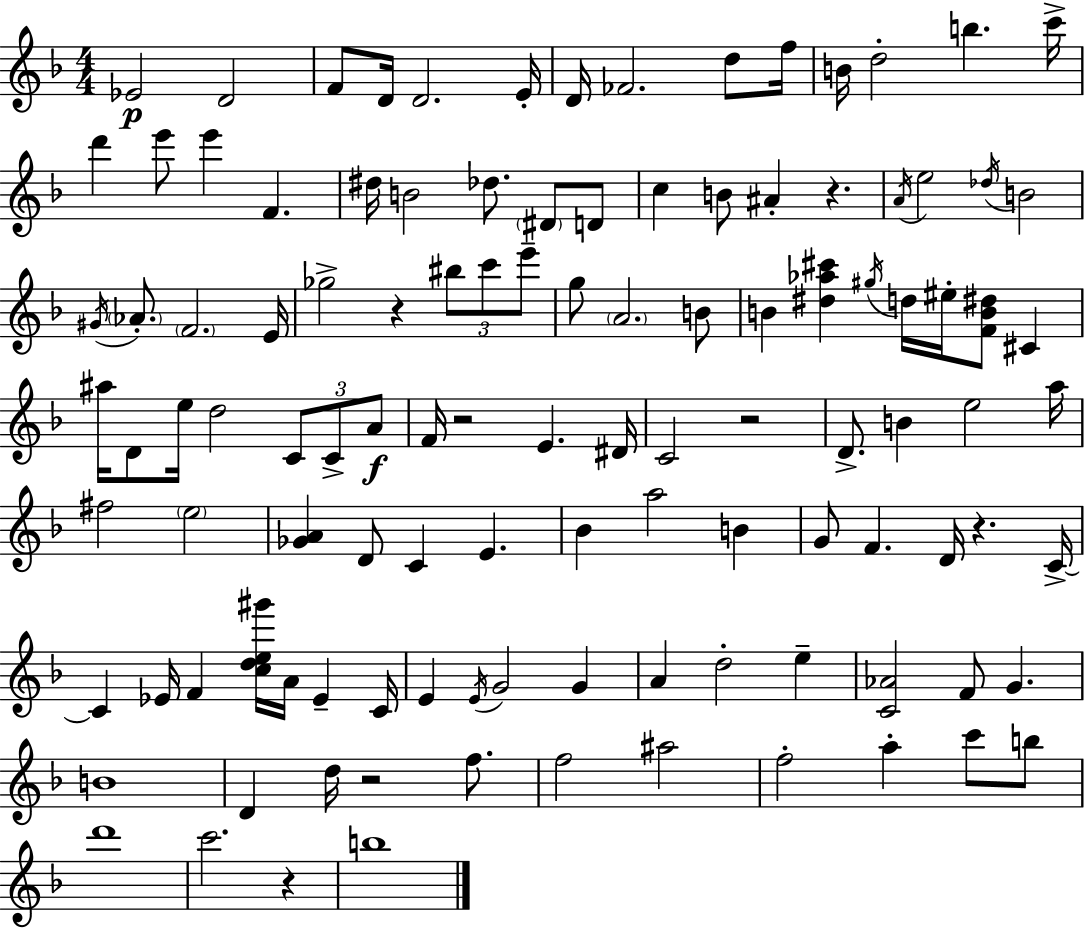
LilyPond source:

{
  \clef treble
  \numericTimeSignature
  \time 4/4
  \key f \major
  ees'2\p d'2 | f'8 d'16 d'2. e'16-. | d'16 fes'2. d''8 f''16 | b'16 d''2-. b''4. c'''16-> | \break d'''4 e'''8 e'''4 f'4. | dis''16 b'2 des''8. \parenthesize dis'8 d'8 | c''4 b'8 ais'4-. r4. | \acciaccatura { a'16 } e''2 \acciaccatura { des''16 } b'2 | \break \acciaccatura { gis'16 } \parenthesize aes'8.-. \parenthesize f'2. e'16 | ges''2-> r4 \tuplet 3/2 { bis''8 c'''8 e'''8-- } | g''8 \parenthesize a'2. b'8 | b'4 <dis'' aes'' cis'''>4 \acciaccatura { gis''16 } d''16 eis''16-. <f' b' dis''>8 cis'4 | \break ais''16 d'8 e''16 d''2 \tuplet 3/2 { c'8 c'8-> a'8\f } | f'16 r2 e'4. dis'16 | c'2 r2 | d'8.-> b'4 e''2 a''16 | \break fis''2 \parenthesize e''2 | <ges' a'>4 d'8 c'4 e'4. | bes'4 a''2 b'4 | g'8 f'4. d'16 r4. c'16->~ | \break c'4 ees'16 f'4 <c'' d'' e'' gis'''>16 a'16 ees'4-- c'16 | e'4 \acciaccatura { e'16 } g'2 g'4 | a'4 d''2-. e''4-- | <c' aes'>2 f'8 g'4. | \break b'1 | d'4 d''16 r2 f''8. | f''2 ais''2 | f''2-. a''4-. c'''8 b''8 | \break d'''1 | c'''2. r4 | b''1 | \bar "|."
}